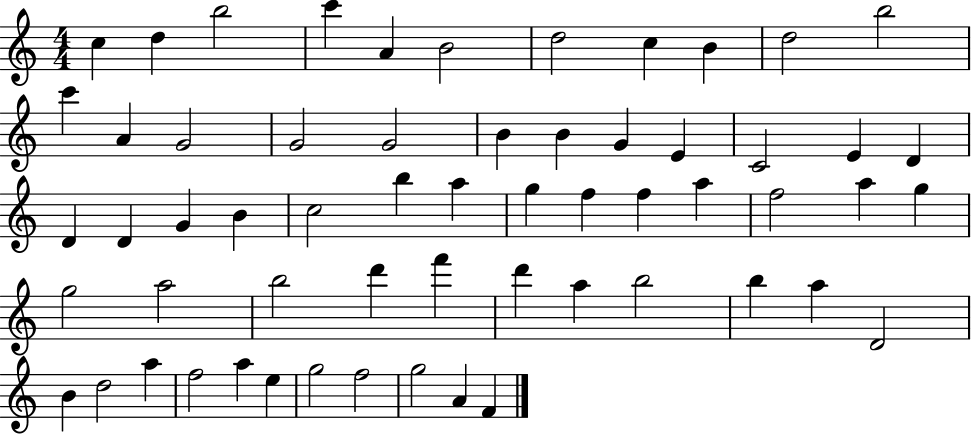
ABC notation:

X:1
T:
M:4/4
L:1/8
K:C
c2 d2 b4 | c'2 A2 B4 | d4 c2 B2 | d4 b4 |
c'2 A2 G4 | G4 G4 | B2 B2 G2 E2 | C4 E2 D2 |
D2 D2 G2 B2 | c4 b2 a2 | g2 f2 f2 a2 | f4 a2 g2 |
g4 a4 | b4 d'2 f'2 | d'2 a2 b4 | b2 a2 D4 |
B2 d4 a2 | f4 a2 e2 | g4 f4 | g4 A2 F2 |]